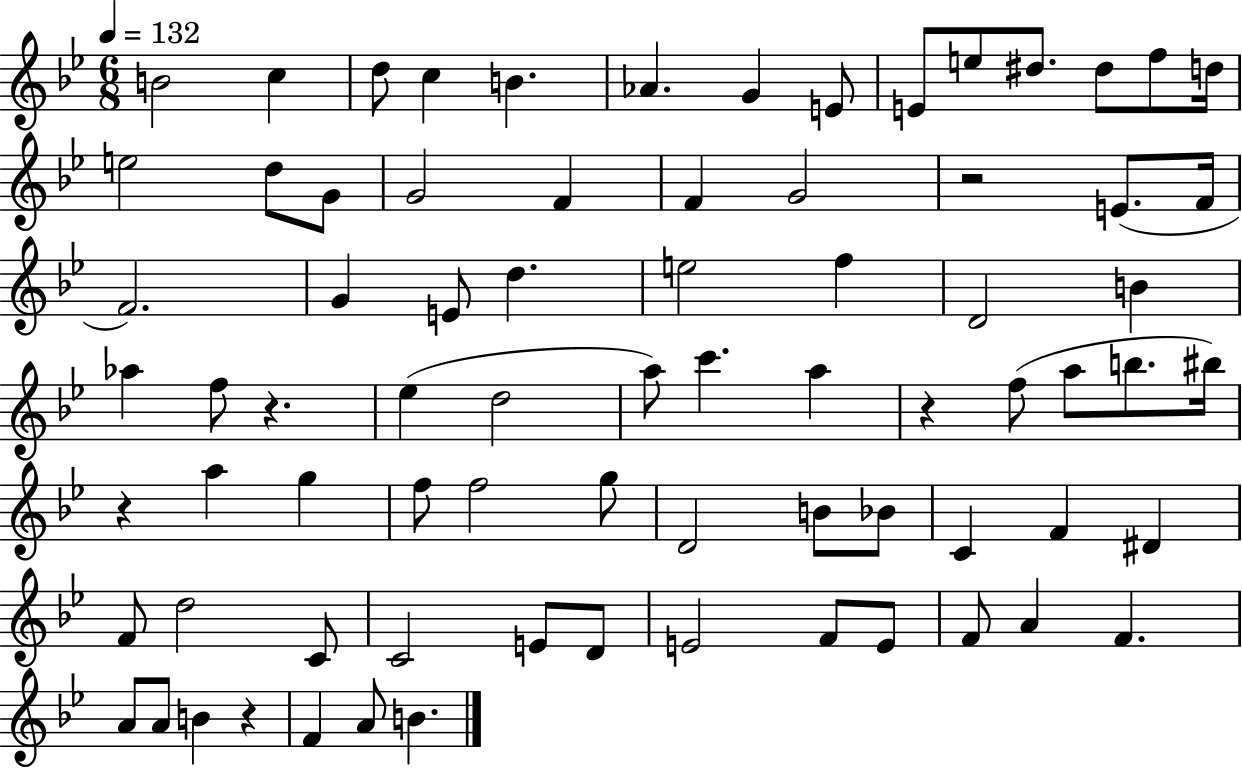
X:1
T:
M:6/8
L:1/8
Q:1/4=132
K:Bb
=B4 c2 | d c2 =B3 | _A3 G2 =E | =E =e ^d3/2 ^d f =d/2 |
=e4 d G | G4 F2 | F2 G4 | z4 (=E3/2 F/2 |
F6) | G2 =E d3 | =e4 f2 | D4 =B2 |
_a2 f z3 | (e2 d4 | a) c'3 a2 | z2 (f a =b3/2 ^b/2) |
z2 a2 g2 | f f4 g | D4 =B _B | C2 F2 ^D2 |
F d4 C | C4 =E D | =E4 F =E | F A2 F3 |
A A =B2 z2 | F2 A =B3 |]